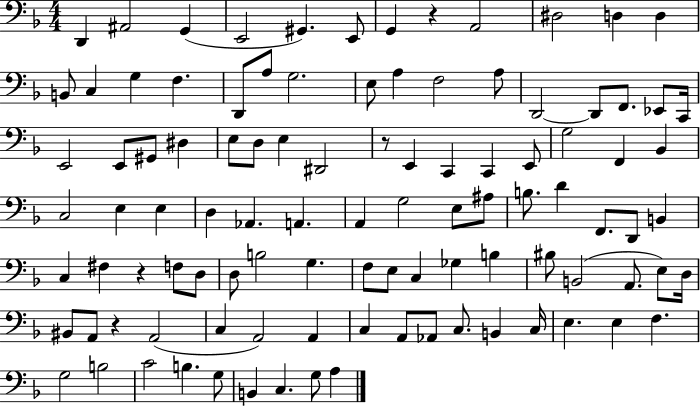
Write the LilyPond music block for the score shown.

{
  \clef bass
  \numericTimeSignature
  \time 4/4
  \key f \major
  d,4 ais,2 g,4( | e,2 gis,4.) e,8 | g,4 r4 a,2 | dis2 d4 d4 | \break b,8 c4 g4 f4. | d,8 a8 g2. | e8 a4 f2 a8 | d,2~ d,8 f,8. ees,8 c,16 | \break e,2 e,8 gis,8 dis4 | e8 d8 e4 dis,2 | r8 e,4 c,4 c,4 e,8 | g2 f,4 bes,4 | \break c2 e4 e4 | d4 aes,4. a,4. | a,4 g2 e8 ais8 | b8. d'4 f,8. d,8 b,4 | \break c4 fis4 r4 f8 d8 | d8 b2 g4. | f8 e8 c4 ges4 b4 | bis8 b,2( a,8. e8) d16 | \break bis,8 a,8 r4 a,2( | c4 a,2) a,4 | c4 a,8 aes,8 c8. b,4 c16 | e4. e4 f4. | \break g2 b2 | c'2 b4. g8 | b,4 c4. g8 a4 | \bar "|."
}